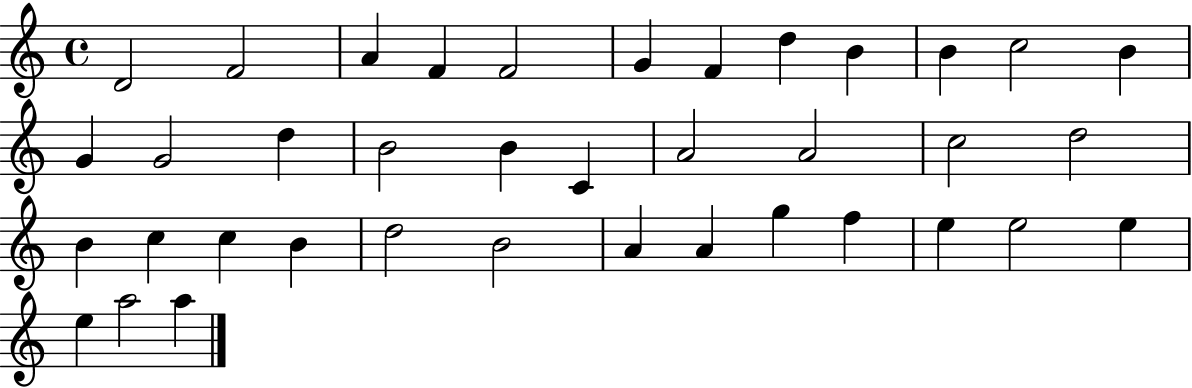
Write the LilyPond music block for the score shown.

{
  \clef treble
  \time 4/4
  \defaultTimeSignature
  \key c \major
  d'2 f'2 | a'4 f'4 f'2 | g'4 f'4 d''4 b'4 | b'4 c''2 b'4 | \break g'4 g'2 d''4 | b'2 b'4 c'4 | a'2 a'2 | c''2 d''2 | \break b'4 c''4 c''4 b'4 | d''2 b'2 | a'4 a'4 g''4 f''4 | e''4 e''2 e''4 | \break e''4 a''2 a''4 | \bar "|."
}